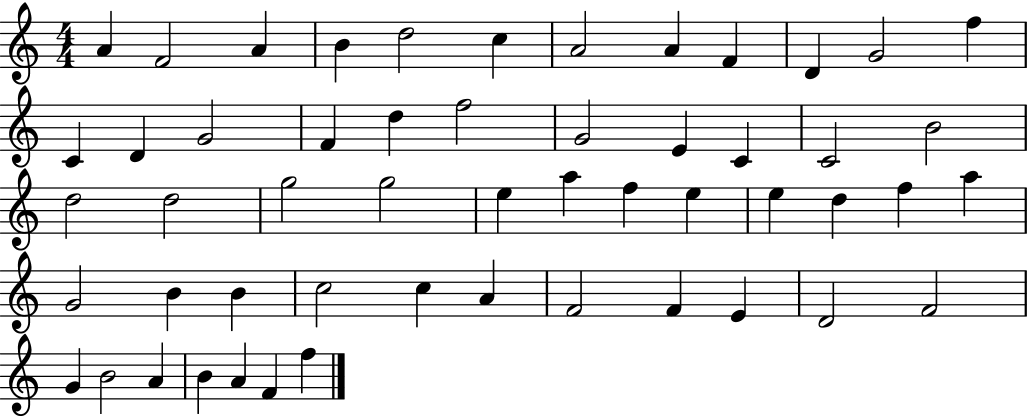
X:1
T:
M:4/4
L:1/8
K:C
A2 F4 A2 | B2 d4 c2 | A4 A2 F2 | D2 G4 f2 |
C2 D2 G4 | F2 d2 f4 | G4 E2 C2 | C4 B4 |
d4 d4 | g4 g4 | e2 a2 f2 e2 | e2 d2 f2 a2 |
G4 B2 B2 | c4 c2 A2 | F4 F2 E2 | D4 F4 |
G2 B4 A2 | B2 A2 F2 f2 |]